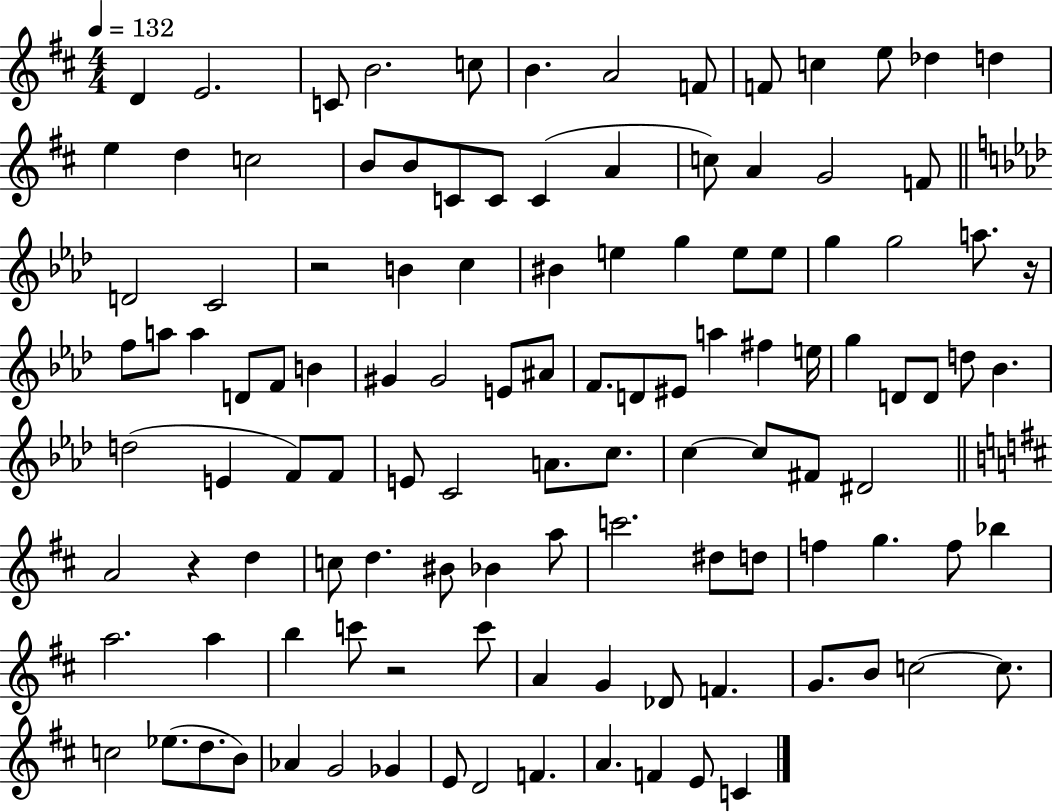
{
  \clef treble
  \numericTimeSignature
  \time 4/4
  \key d \major
  \tempo 4 = 132
  d'4 e'2. | c'8 b'2. c''8 | b'4. a'2 f'8 | f'8 c''4 e''8 des''4 d''4 | \break e''4 d''4 c''2 | b'8 b'8 c'8 c'8 c'4( a'4 | c''8) a'4 g'2 f'8 | \bar "||" \break \key aes \major d'2 c'2 | r2 b'4 c''4 | bis'4 e''4 g''4 e''8 e''8 | g''4 g''2 a''8. r16 | \break f''8 a''8 a''4 d'8 f'8 b'4 | gis'4 gis'2 e'8 ais'8 | f'8. d'8 eis'8 a''4 fis''4 e''16 | g''4 d'8 d'8 d''8 bes'4. | \break d''2( e'4 f'8) f'8 | e'8 c'2 a'8. c''8. | c''4~ c''8 fis'8 dis'2 | \bar "||" \break \key b \minor a'2 r4 d''4 | c''8 d''4. bis'8 bes'4 a''8 | c'''2. dis''8 d''8 | f''4 g''4. f''8 bes''4 | \break a''2. a''4 | b''4 c'''8 r2 c'''8 | a'4 g'4 des'8 f'4. | g'8. b'8 c''2~ c''8. | \break c''2 ees''8.( d''8. b'8) | aes'4 g'2 ges'4 | e'8 d'2 f'4. | a'4. f'4 e'8 c'4 | \break \bar "|."
}